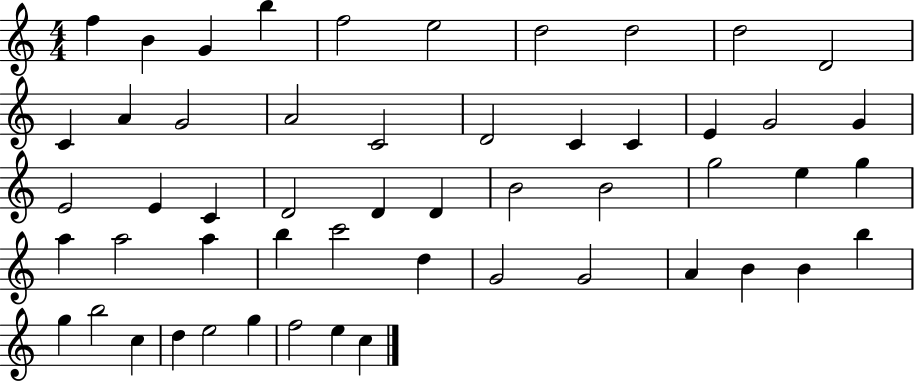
{
  \clef treble
  \numericTimeSignature
  \time 4/4
  \key c \major
  f''4 b'4 g'4 b''4 | f''2 e''2 | d''2 d''2 | d''2 d'2 | \break c'4 a'4 g'2 | a'2 c'2 | d'2 c'4 c'4 | e'4 g'2 g'4 | \break e'2 e'4 c'4 | d'2 d'4 d'4 | b'2 b'2 | g''2 e''4 g''4 | \break a''4 a''2 a''4 | b''4 c'''2 d''4 | g'2 g'2 | a'4 b'4 b'4 b''4 | \break g''4 b''2 c''4 | d''4 e''2 g''4 | f''2 e''4 c''4 | \bar "|."
}